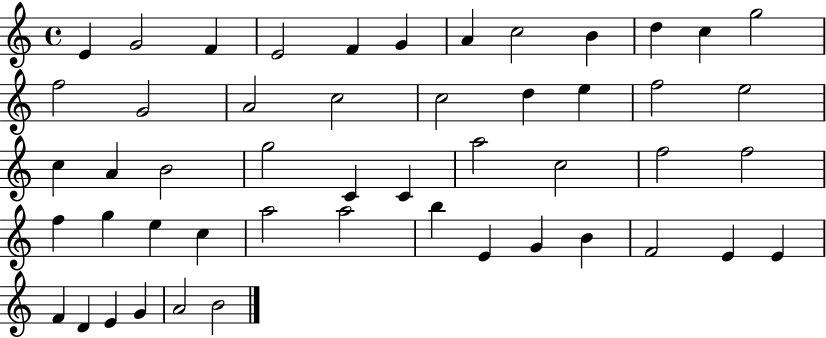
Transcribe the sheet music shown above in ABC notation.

X:1
T:
M:C
L:1/8
K:C
E2 G4 F2 | E4 F2 G2 | A2 c4 B2 | d2 c2 g4 |
f4 G4 | A4 c4 | c4 d2 e2 | f4 e4 |
c2 A2 B4 | g4 C2 C2 | a4 c4 | f4 f4 |
f2 g2 e2 c2 | a4 a4 | b2 E2 G2 B2 | F4 E2 E2 |
F2 D2 E2 G2 | A4 B4 |]